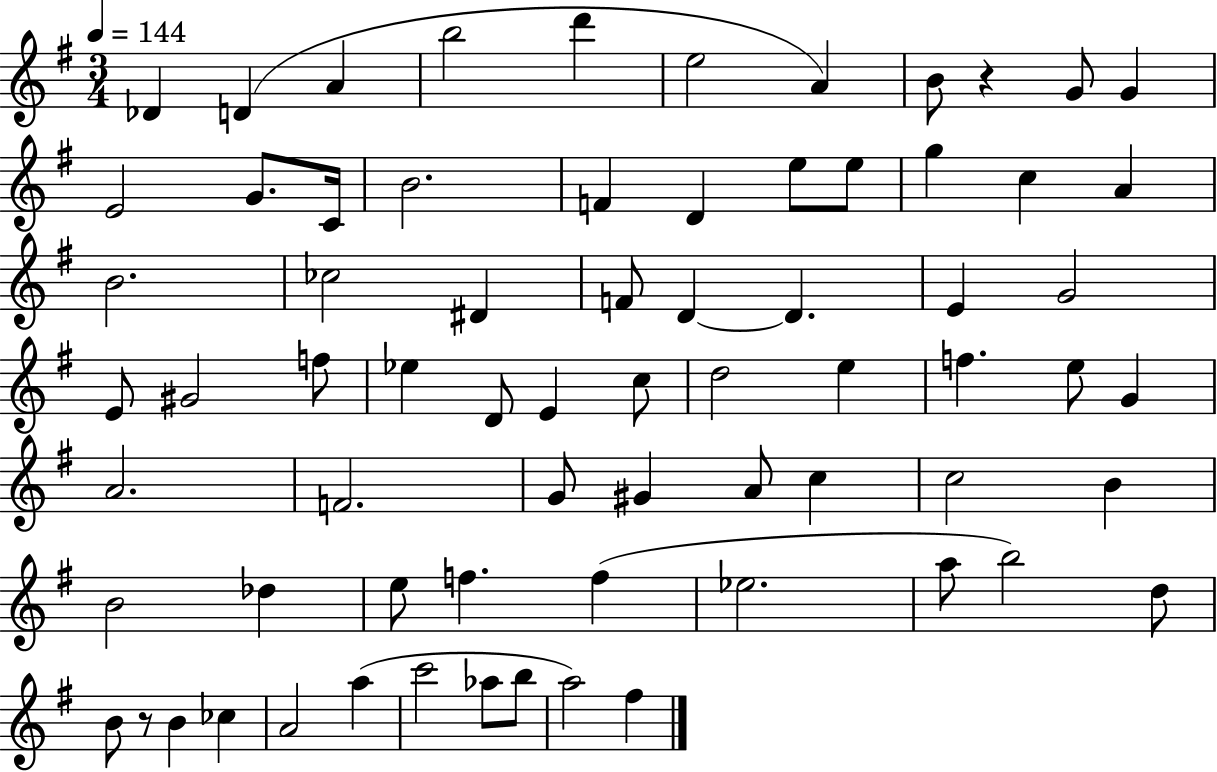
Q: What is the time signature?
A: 3/4